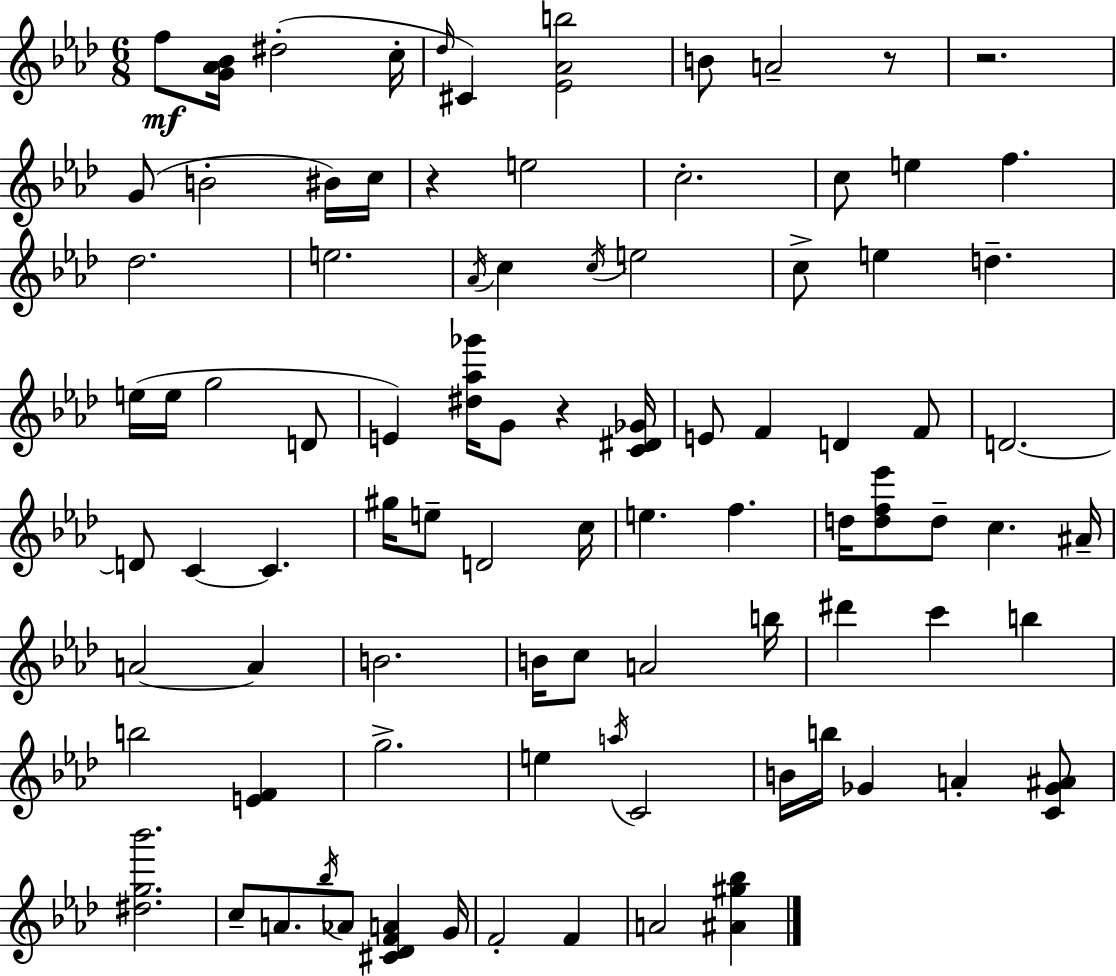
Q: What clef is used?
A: treble